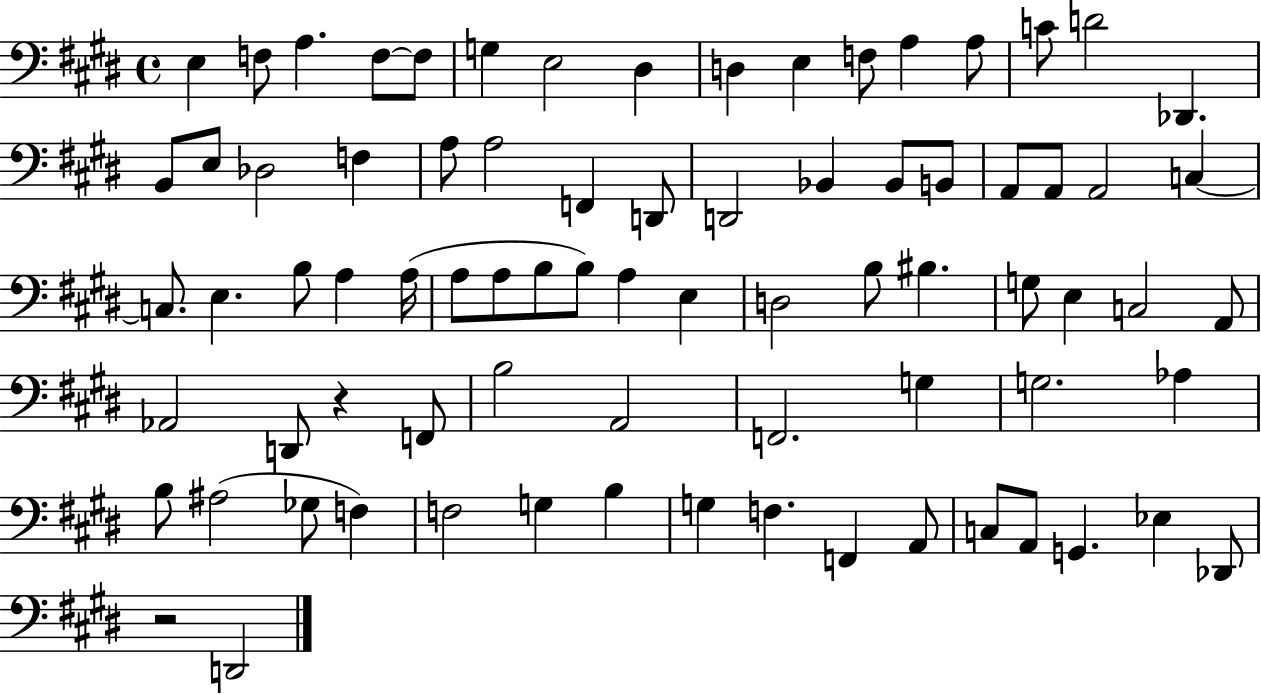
X:1
T:
M:C
L:1/8
K:E clef=bass
E,2 =F, A,3 =F,- =F, | =G,2 E,4 D,2 | =D,2 E,2 =F, A,2 A, | =C =D4 _D,,3 |
B,, E, _D,4 =F,2 | A, A,4 =F,,2 =D,, | =D,,4 _B,,2 _B,, =B,, | A,, A,, A,,4 =C,2- |
=C,3/2 E,3 B, A,2 (A,/2 | A, A, B, B,) A,2 E,2 | =D,4 B, ^B,3 | =G, E,2 =C,4 A,, |
_A,,4 =D,, z2 =F,, | B,4 A,,4 | =F,,6 =G,2 | =G,6 _A,2 |
B, (^A,4 _G, =F,2) | =F,4 =G,2 B,2 | =G,2 =F,3 =F,,2 A,, | =C, A,, =G,,3 _E,2 _D,, |
z4 =D,,4 |]